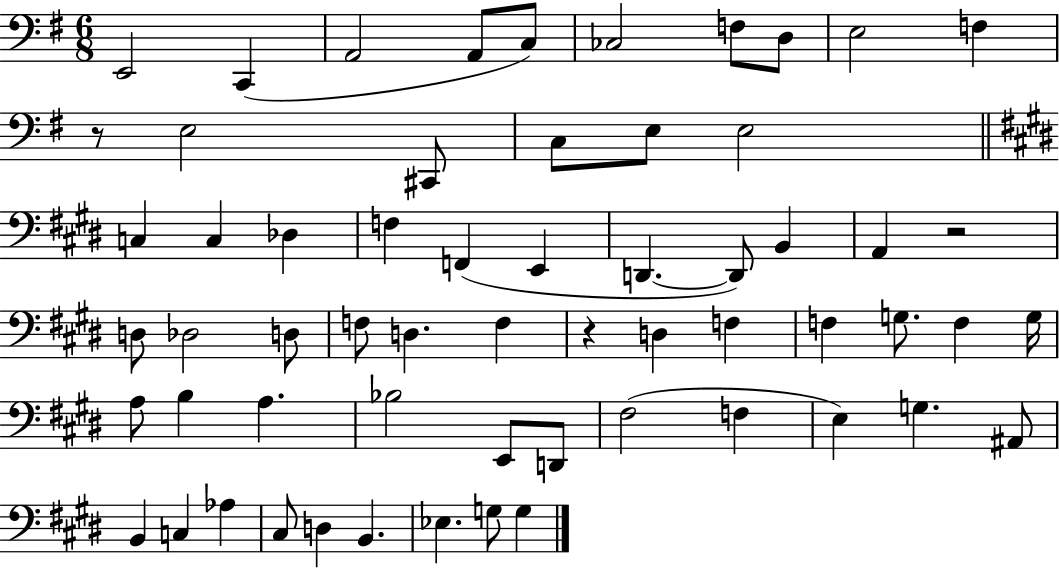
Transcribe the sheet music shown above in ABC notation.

X:1
T:
M:6/8
L:1/8
K:G clef=bass
E,,4 (C,,2 | A,,4 A,, C,) | _C,4 =F, D, | E,4 =F,2 |
z E,4 ^C,, | C, E, E,4 ||
K:E clef=bass
=C,2 =C,2 _D,2 | =F,2 (=F,,2 E,,2 | =D,,3- =D,,) B,,2 | A,,2 z4 |
=D, _D,4 =D, | =F, =D,3 =F,2 | z2 =D,2 =F,2 | =F,2 =G,3/2 =F,2 =G,/2 |
A, B,2 A,3 | _B,4 E,, =D,, | (F,4 =F,2 | E,2) =G,3 ^A,, |
B,,2 =C,2 _A,2 | C, =D,2 B,,3 | _E,3 =G, =G,2 |]